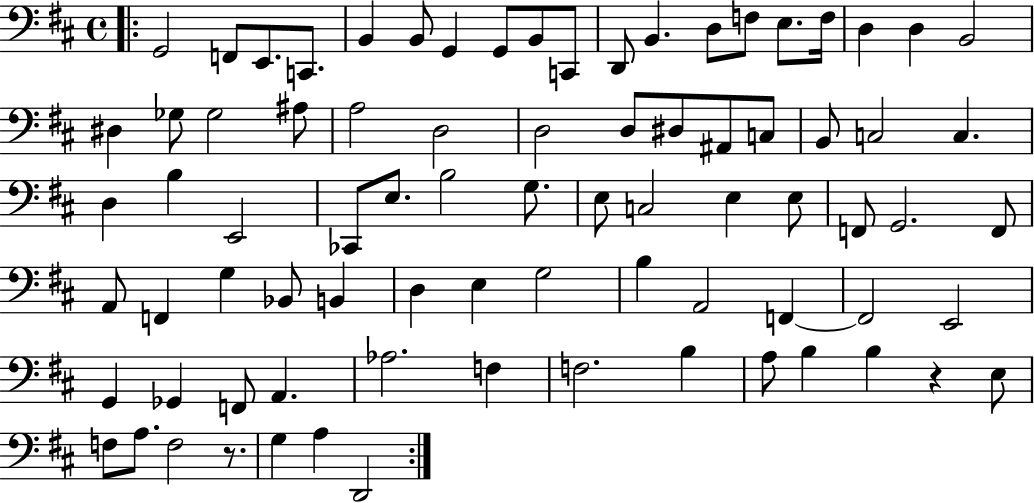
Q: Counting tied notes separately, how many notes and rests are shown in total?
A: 80